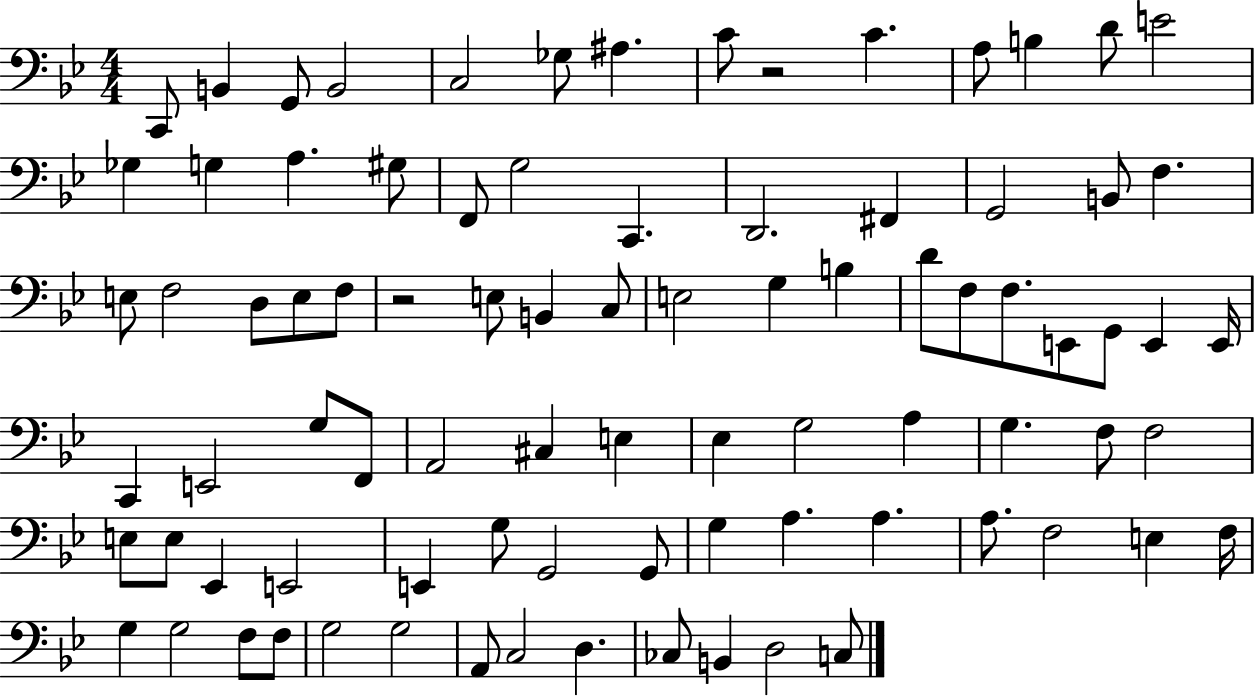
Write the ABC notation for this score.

X:1
T:
M:4/4
L:1/8
K:Bb clef=bass
C,, =B,,2 G,, =B,,4 | C,4 _G, ^A,3 | C z4 C3 | A, =B,2 D =E4 |
_G,2 =G,2 A,3 ^G, | F,, G,4 C,,3 | D,,6 ^F,,2 | G,,4 =B,, F,3 |
=E, F,4 D, =E, F, | z4 =E, =B,,2 C, | =E,4 G,2 =B,2 | D F, F,3/2 =E,, G,, =E,,2 =E,,/2 |
C,,2 =E,,4 G, F,, | A,,4 ^C,2 =E,2 | E,2 G,4 A,2 | G,3 F, F,4 |
=E, =E, _E,,2 =E,,4 | =E,,2 G, G,,4 G,, | G,2 A,3 A,3 | A,3/2 F,4 =E,2 F,/2 |
G,2 G,4 F, F, | G,4 G,4 | A,, C,4 D,3 | _C, =B,,2 D,4 =C, |]